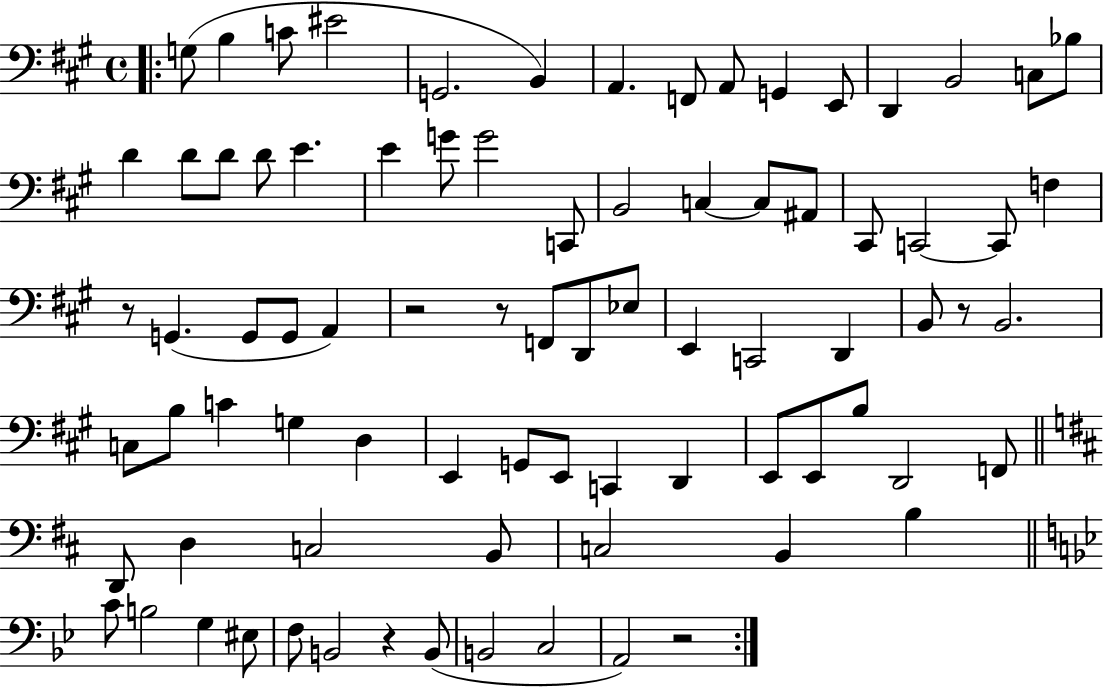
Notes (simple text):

G3/e B3/q C4/e E#4/h G2/h. B2/q A2/q. F2/e A2/e G2/q E2/e D2/q B2/h C3/e Bb3/e D4/q D4/e D4/e D4/e E4/q. E4/q G4/e G4/h C2/e B2/h C3/q C3/e A#2/e C#2/e C2/h C2/e F3/q R/e G2/q. G2/e G2/e A2/q R/h R/e F2/e D2/e Eb3/e E2/q C2/h D2/q B2/e R/e B2/h. C3/e B3/e C4/q G3/q D3/q E2/q G2/e E2/e C2/q D2/q E2/e E2/e B3/e D2/h F2/e D2/e D3/q C3/h B2/e C3/h B2/q B3/q C4/e B3/h G3/q E#3/e F3/e B2/h R/q B2/e B2/h C3/h A2/h R/h